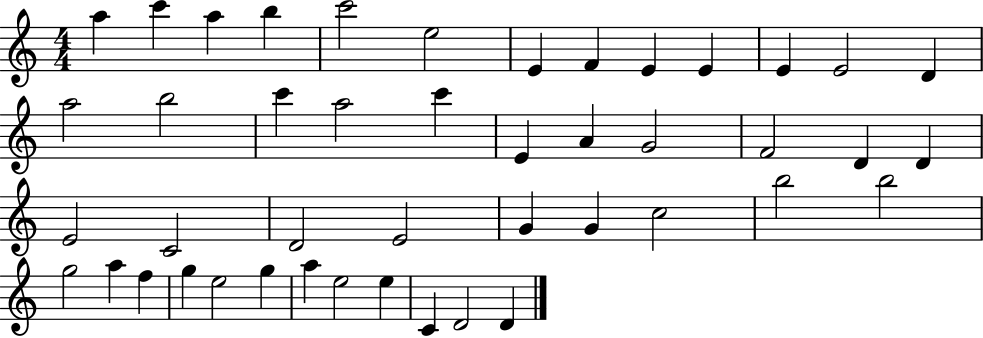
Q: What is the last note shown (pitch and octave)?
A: D4